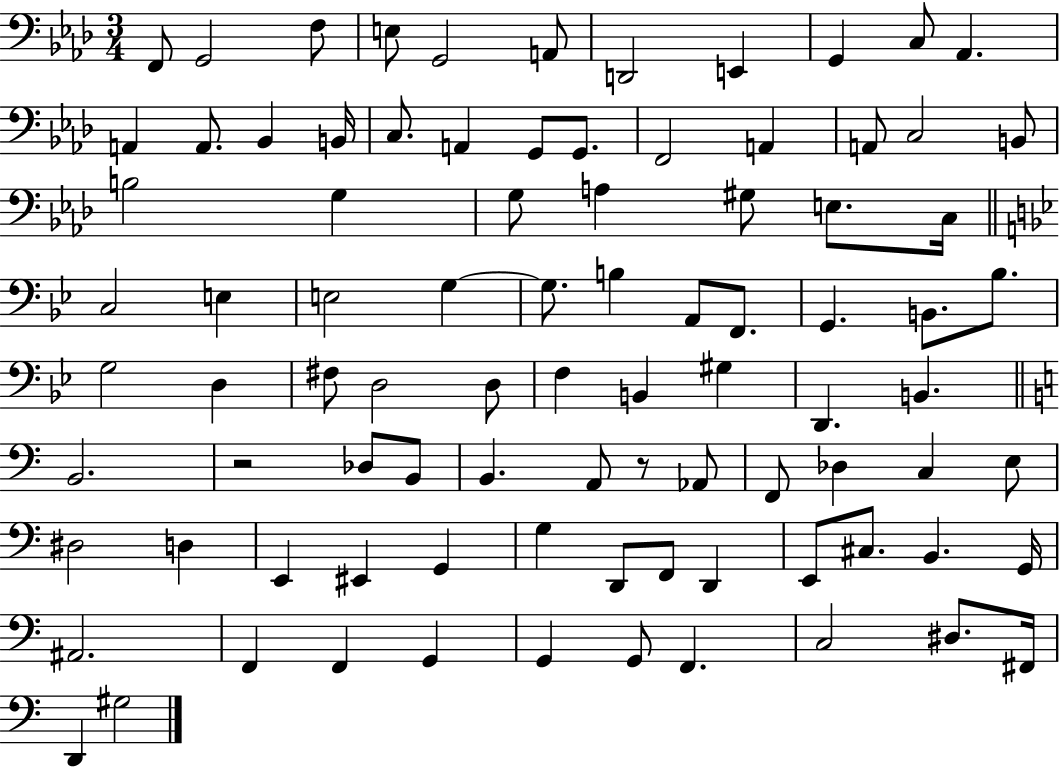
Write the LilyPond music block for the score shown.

{
  \clef bass
  \numericTimeSignature
  \time 3/4
  \key aes \major
  f,8 g,2 f8 | e8 g,2 a,8 | d,2 e,4 | g,4 c8 aes,4. | \break a,4 a,8. bes,4 b,16 | c8. a,4 g,8 g,8. | f,2 a,4 | a,8 c2 b,8 | \break b2 g4 | g8 a4 gis8 e8. c16 | \bar "||" \break \key bes \major c2 e4 | e2 g4~ | g8. b4 a,8 f,8. | g,4. b,8. bes8. | \break g2 d4 | fis8 d2 d8 | f4 b,4 gis4 | d,4. b,4. | \break \bar "||" \break \key c \major b,2. | r2 des8 b,8 | b,4. a,8 r8 aes,8 | f,8 des4 c4 e8 | \break dis2 d4 | e,4 eis,4 g,4 | g4 d,8 f,8 d,4 | e,8 cis8. b,4. g,16 | \break ais,2. | f,4 f,4 g,4 | g,4 g,8 f,4. | c2 dis8. fis,16 | \break d,4 gis2 | \bar "|."
}